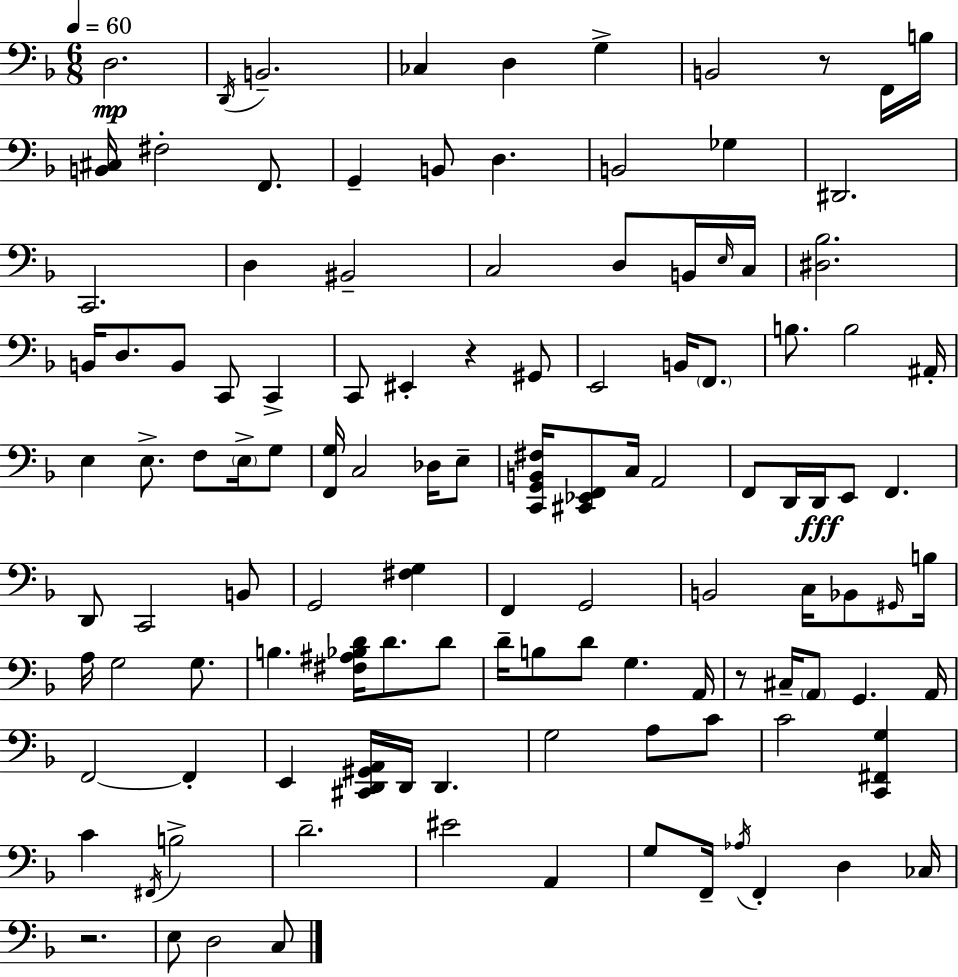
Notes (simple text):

D3/h. {D2/s} B2/h. Cb3/q D3/q G3/q B2/h R/e F2/s B3/s [B2,C#3]/s F#3/h F2/e. G2/q B2/e D3/q. B2/h Gb3/q D#2/h. C2/h. D3/q B#2/h C3/h D3/e B2/s {E3/s} C3/s [D#3,Bb3]/h. B2/s D3/e. B2/e C2/e C2/q C2/e E#2/q R/q G#2/e E2/h B2/s F2/e. B3/e. B3/h A#2/s E3/q E3/e. F3/e E3/s G3/e [F2,G3]/s C3/h Db3/s E3/e [C2,G2,B2,F#3]/s [C#2,Eb2,F2]/e C3/s A2/h F2/e D2/s D2/s E2/e F2/q. D2/e C2/h B2/e G2/h [F#3,G3]/q F2/q G2/h B2/h C3/s Bb2/e {G#2/s} B3/s A3/s G3/h G3/e. B3/q. [F#3,A#3,Bb3,D4]/s D4/e. D4/e D4/s B3/e D4/e G3/q. A2/s R/e C#3/s A2/e G2/q. A2/s F2/h F2/q E2/q [C#2,D2,G#2,A2]/s D2/s D2/q. G3/h A3/e C4/e C4/h [C2,F#2,G3]/q C4/q {F#2/s} B3/h D4/h. E#4/h A2/q G3/e F2/s {Ab3/s} F2/q D3/q Cb3/s R/h. E3/e D3/h C3/e